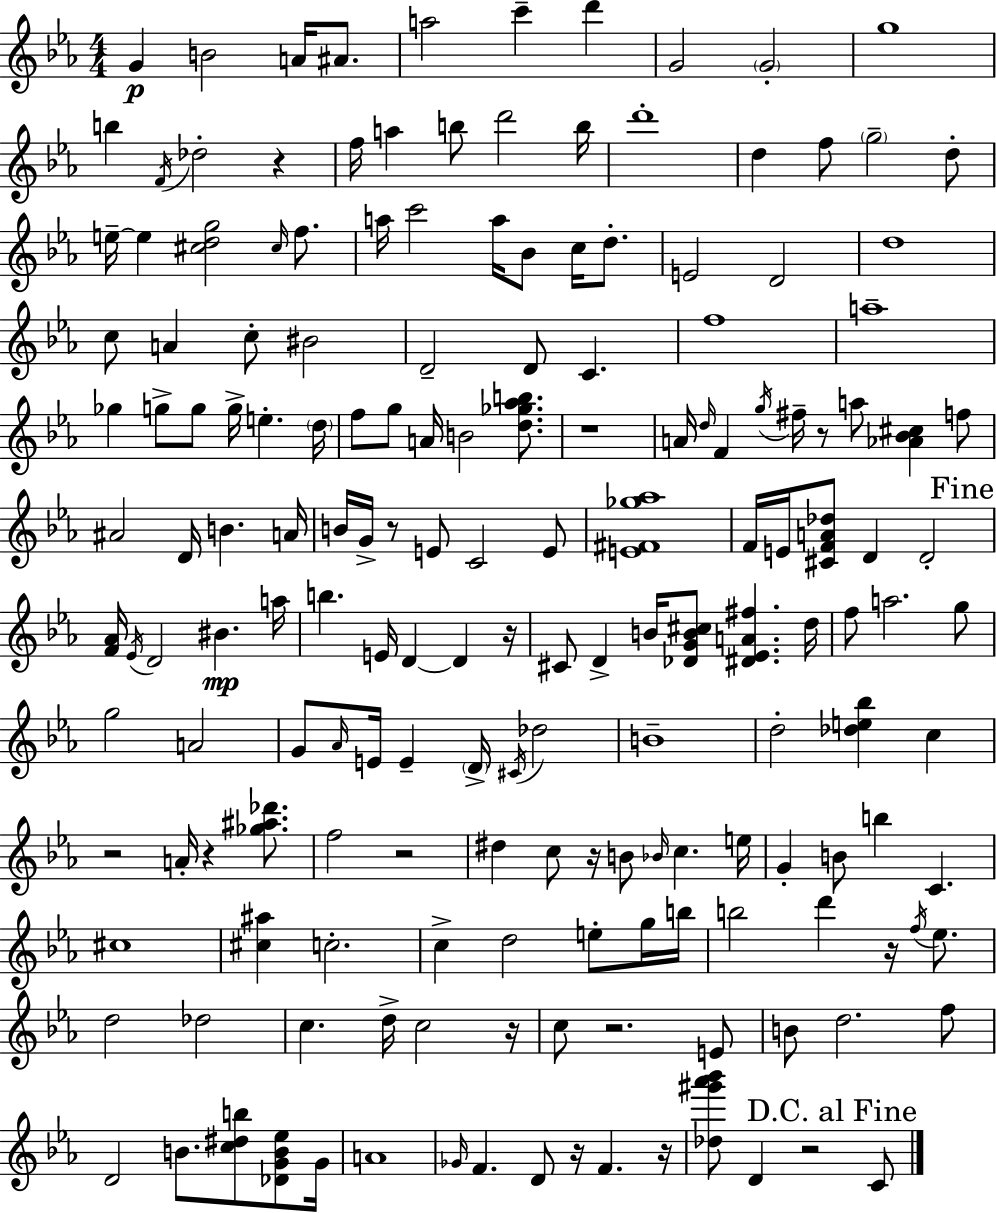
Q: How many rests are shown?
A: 15